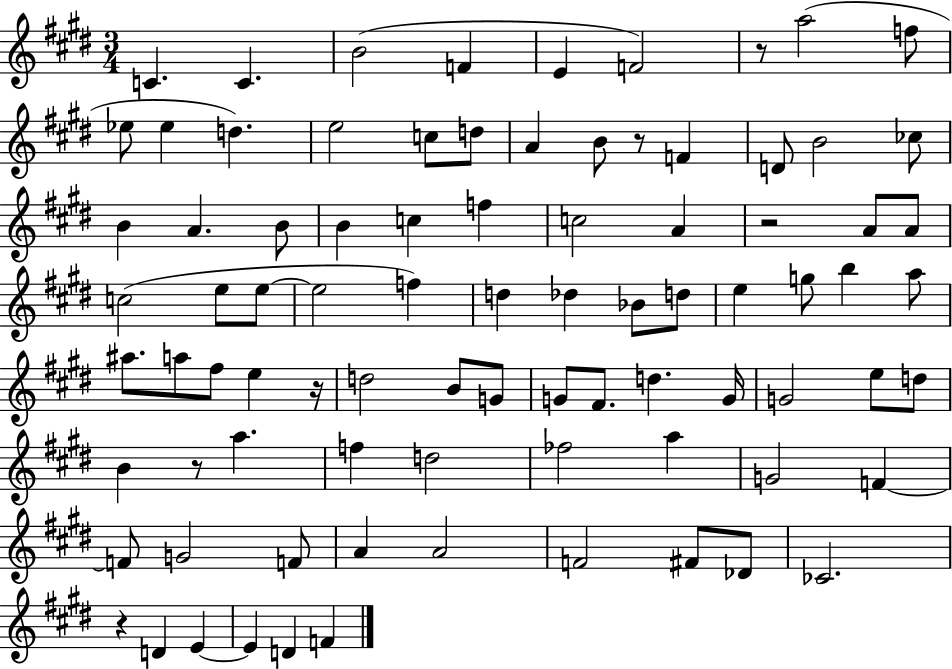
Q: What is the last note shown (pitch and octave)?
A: F4